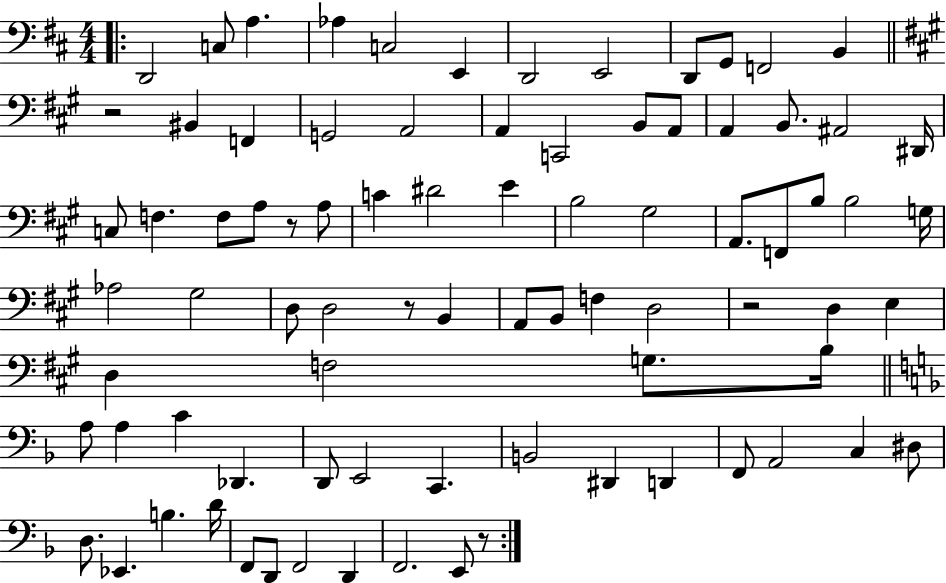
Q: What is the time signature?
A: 4/4